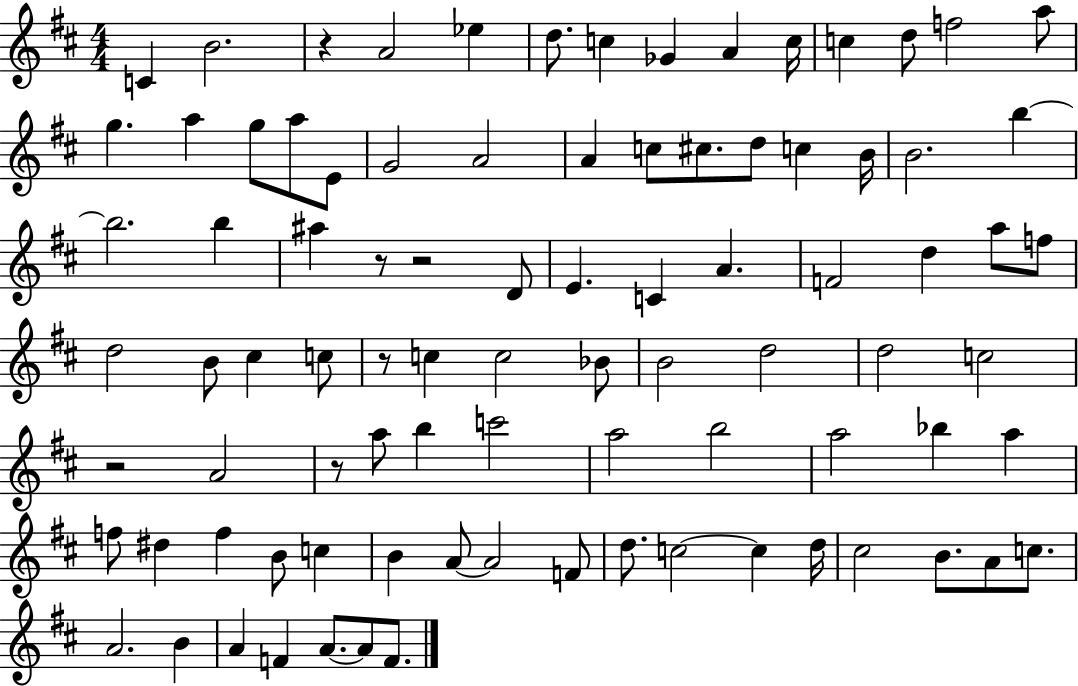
C4/q B4/h. R/q A4/h Eb5/q D5/e. C5/q Gb4/q A4/q C5/s C5/q D5/e F5/h A5/e G5/q. A5/q G5/e A5/e E4/e G4/h A4/h A4/q C5/e C#5/e. D5/e C5/q B4/s B4/h. B5/q B5/h. B5/q A#5/q R/e R/h D4/e E4/q. C4/q A4/q. F4/h D5/q A5/e F5/e D5/h B4/e C#5/q C5/e R/e C5/q C5/h Bb4/e B4/h D5/h D5/h C5/h R/h A4/h R/e A5/e B5/q C6/h A5/h B5/h A5/h Bb5/q A5/q F5/e D#5/q F5/q B4/e C5/q B4/q A4/e A4/h F4/e D5/e. C5/h C5/q D5/s C#5/h B4/e. A4/e C5/e. A4/h. B4/q A4/q F4/q A4/e. A4/e F4/e.